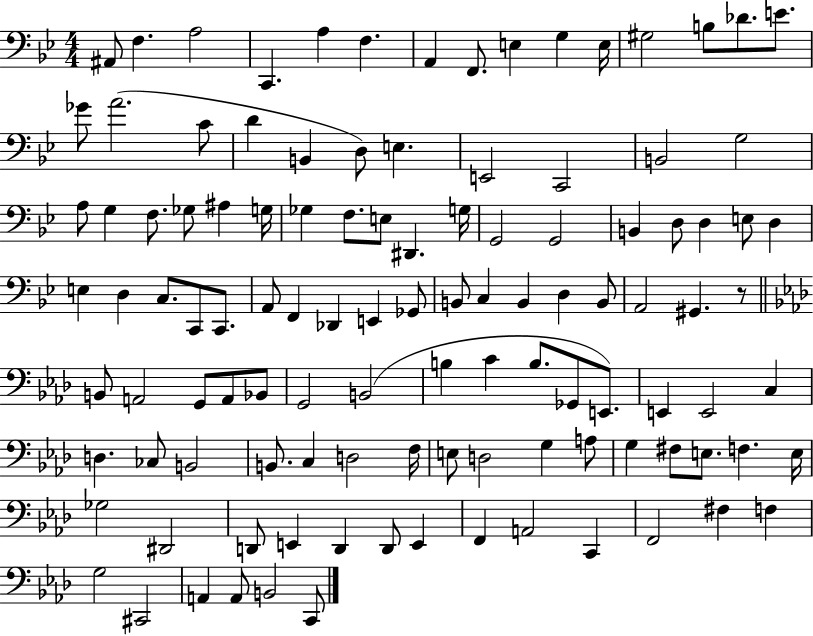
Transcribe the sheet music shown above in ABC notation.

X:1
T:
M:4/4
L:1/8
K:Bb clef=bass
^A,, F,3 =A,4 | C,,3 A,2 F,3 | A,,2 F,,3/2 =E,2 G,2 =E,/2 | ^G,4 =B, _D3/2 =E3/2 |
_G (A6 C | D2 =B,,2 D,) =E,3 | =E,,4 C,,4 | =B,,4 G,4 |
A, G,2 F,3/2 _G, ^A,2 =G,/2 | _G,2 F,3/2 =E, ^D,,3 =G,/2 | G,,4 G,,4 | =B,,2 D, D,2 =E, D,2 |
=E,2 D,2 C,3/2 C,, C,,3/2 | A,, F,,2 _D,,2 =E,,2 _G,, | =B,, C,2 =B,,2 D,2 =B,, | A,,4 ^G,,3 z ||
K:Ab clef=bass
=B,, =A,,4 G,, =A,, _B,, | G,,4 (=B,,4 | =B,2 C2 =B,3/2 _G,, =E,,3/2) | =E,,2 =E,,4 C,2 |
=D,3 _C, =B,,4 | =B,,3/2 C,2 =D,4 F,/2 | =E, =D,4 G,2 =A, | G,2 ^F, =E,3/2 =F,3 =E,/2 |
_G,4 ^D,,4 | =D,, =E,,2 =D,,2 =D,, =E,,2 | F,,2 =A,,4 C,,2 | F,,4 ^F,2 =F,2 |
G,4 ^C,,4 | =A,,2 =A,, =B,,4 C,, |]